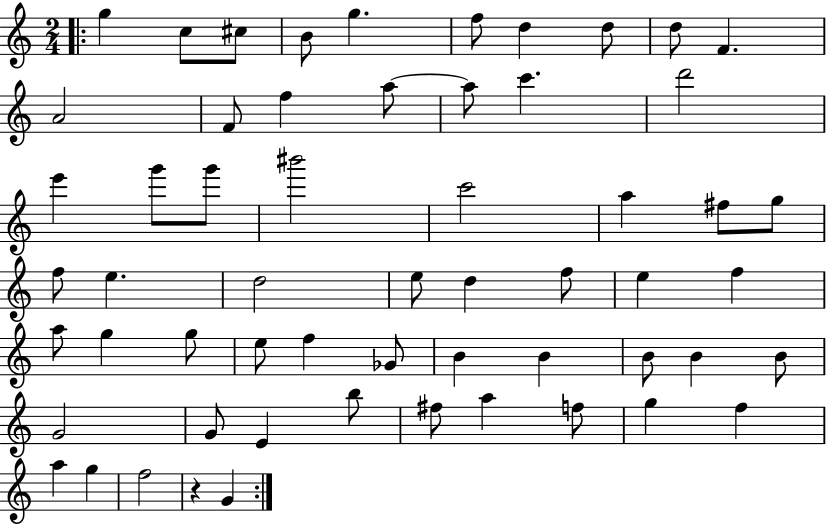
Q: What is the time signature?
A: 2/4